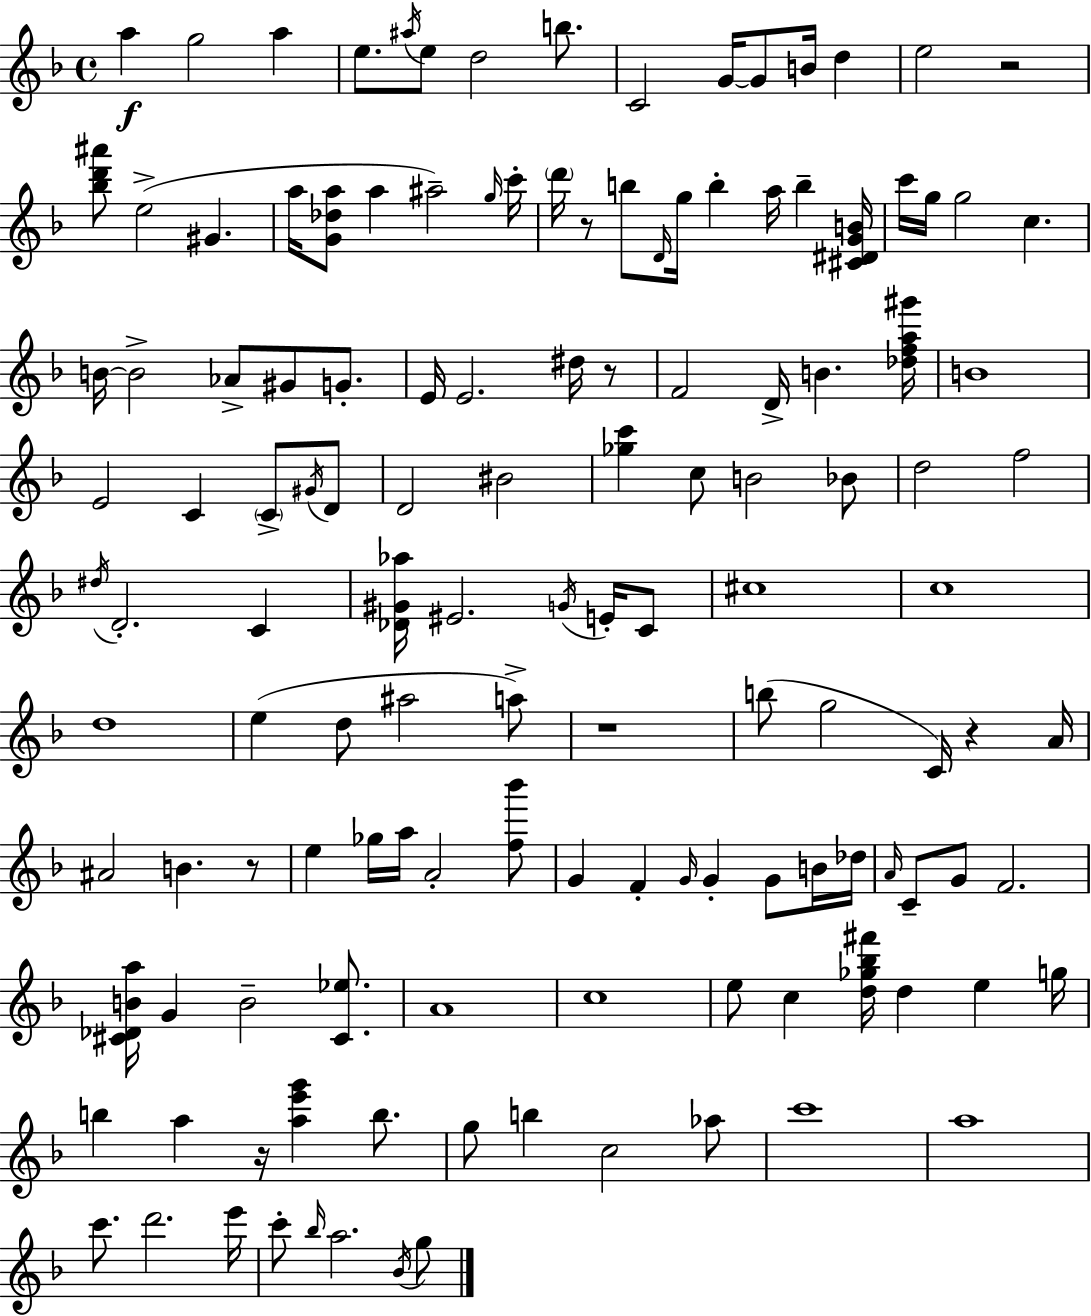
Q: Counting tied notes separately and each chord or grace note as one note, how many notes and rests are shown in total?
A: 135